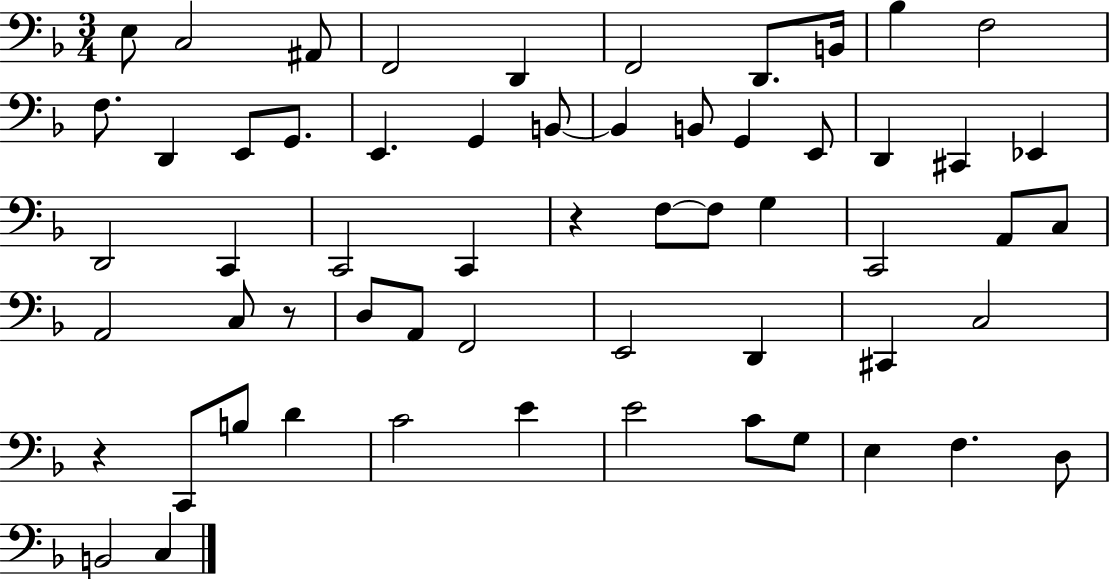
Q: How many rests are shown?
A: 3